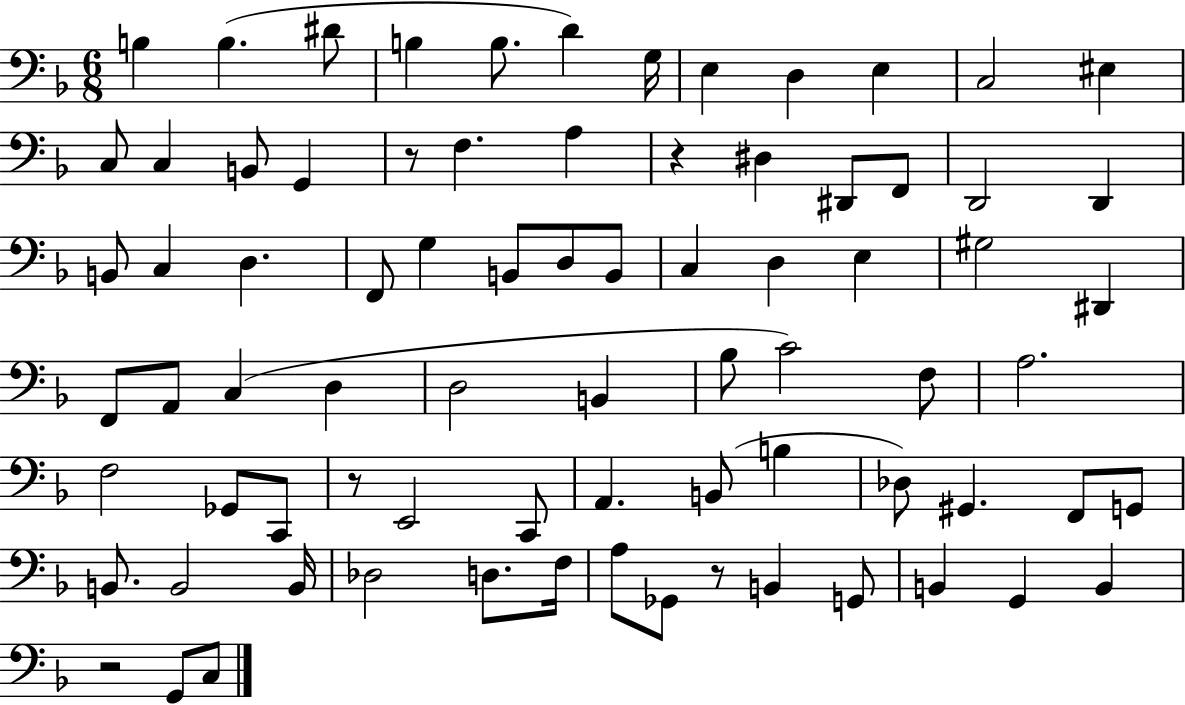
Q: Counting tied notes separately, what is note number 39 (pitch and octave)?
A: C3